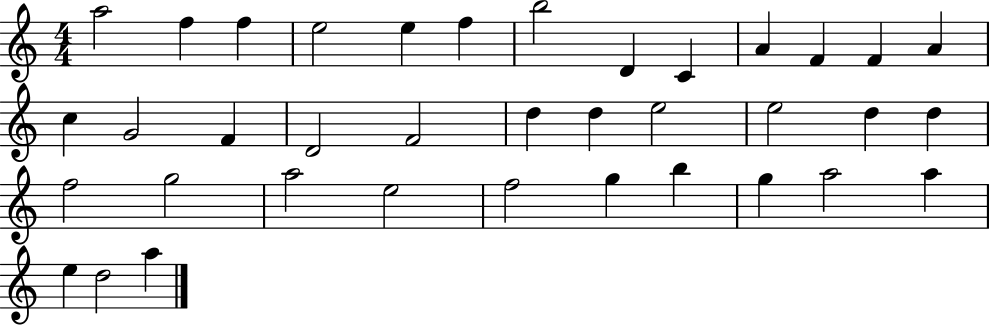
A5/h F5/q F5/q E5/h E5/q F5/q B5/h D4/q C4/q A4/q F4/q F4/q A4/q C5/q G4/h F4/q D4/h F4/h D5/q D5/q E5/h E5/h D5/q D5/q F5/h G5/h A5/h E5/h F5/h G5/q B5/q G5/q A5/h A5/q E5/q D5/h A5/q